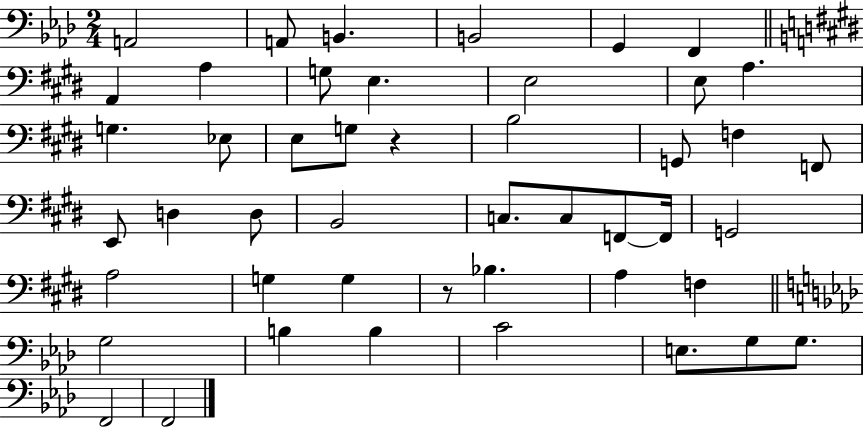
X:1
T:
M:2/4
L:1/8
K:Ab clef=bass
=A,,4 | =A,, =B,,3 | =B,,4 | G,,2 F,,2 ||
K:E clef=bass
A,,2 A,2 | =G, E,3 | E,4 | E, A,3 |
=G,3 _E, | E, =G, z2 | B,4 | =G,, =F,2 =F,, |
E,, =D,2 =D, | B,,4 | =C,3/2 =C, =F,,- =F,,/2 | =G,,4 |
A,4 | =G,2 =G,2 | z _B,3 | A,2 =F,2 ||
K:Ab clef=bass
G,4 | =B,2 =B,2 | C4 | =E,3/2 G, G,3/2 |
F,,4 | F,,4 |]